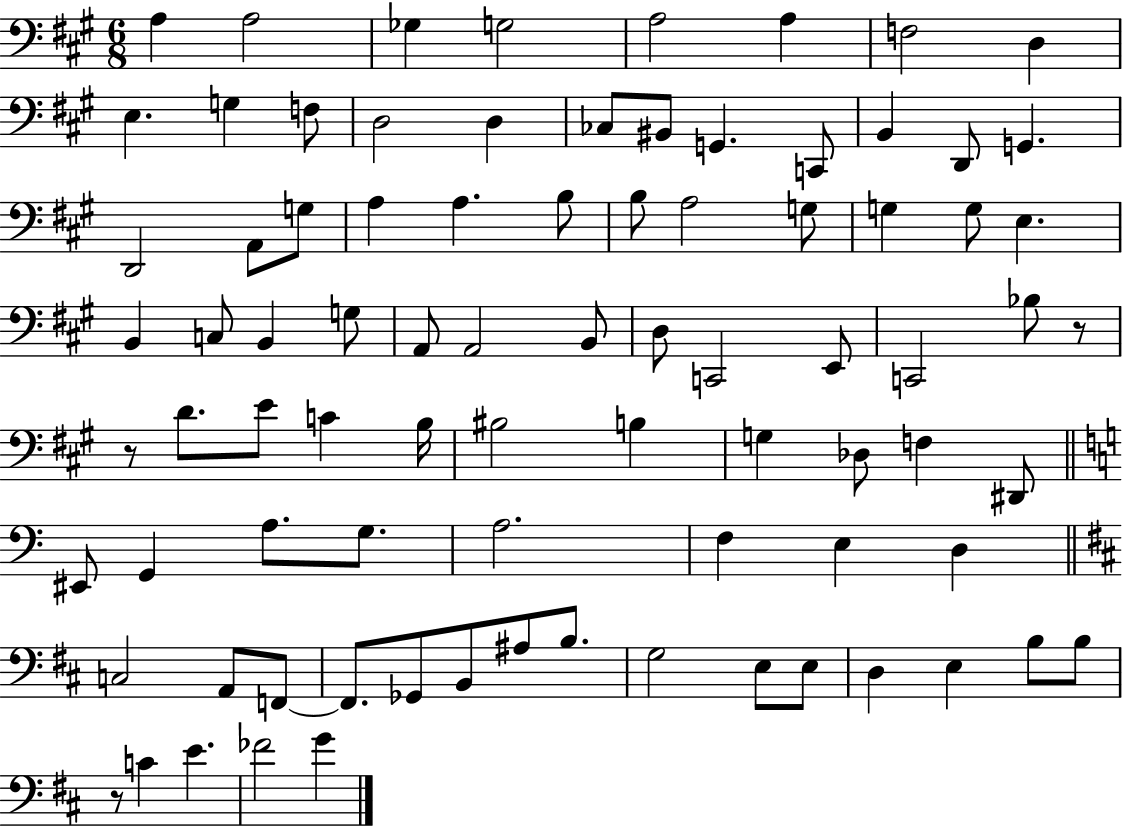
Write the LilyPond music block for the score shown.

{
  \clef bass
  \numericTimeSignature
  \time 6/8
  \key a \major
  a4 a2 | ges4 g2 | a2 a4 | f2 d4 | \break e4. g4 f8 | d2 d4 | ces8 bis,8 g,4. c,8 | b,4 d,8 g,4. | \break d,2 a,8 g8 | a4 a4. b8 | b8 a2 g8 | g4 g8 e4. | \break b,4 c8 b,4 g8 | a,8 a,2 b,8 | d8 c,2 e,8 | c,2 bes8 r8 | \break r8 d'8. e'8 c'4 b16 | bis2 b4 | g4 des8 f4 dis,8 | \bar "||" \break \key c \major eis,8 g,4 a8. g8. | a2. | f4 e4 d4 | \bar "||" \break \key d \major c2 a,8 f,8~ | f,8. ges,8 b,8 ais8 b8. | g2 e8 e8 | d4 e4 b8 b8 | \break r8 c'4 e'4. | fes'2 g'4 | \bar "|."
}